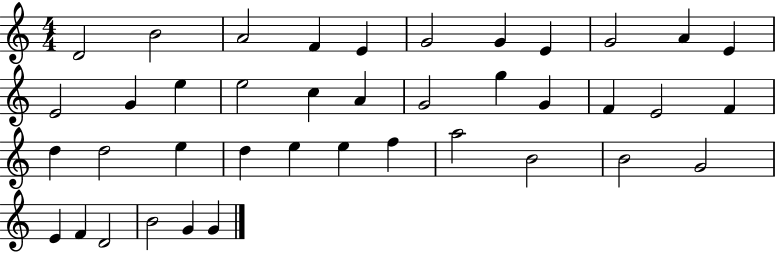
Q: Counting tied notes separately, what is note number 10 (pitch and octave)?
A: A4